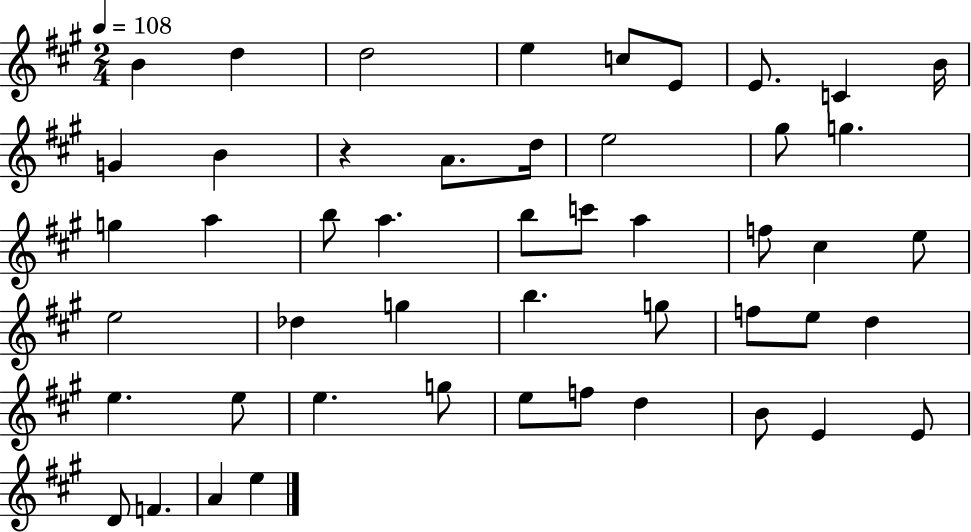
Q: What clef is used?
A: treble